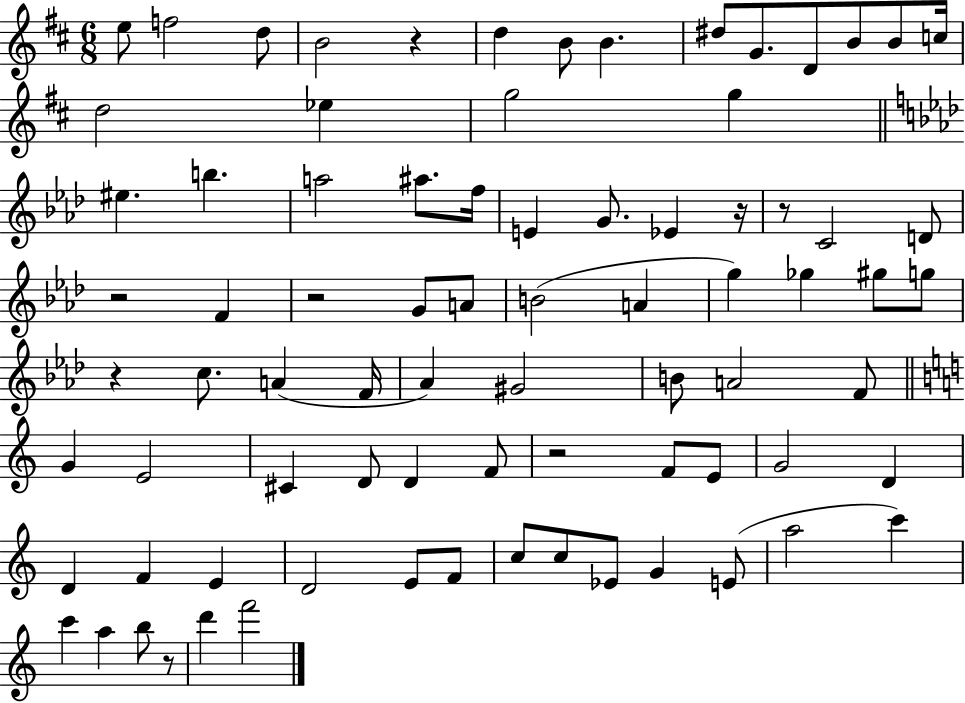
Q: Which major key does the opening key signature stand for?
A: D major